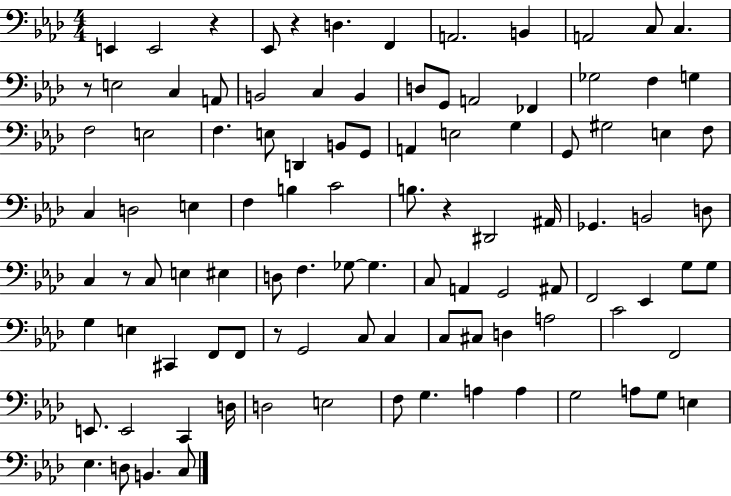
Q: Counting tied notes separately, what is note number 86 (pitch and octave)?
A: F3